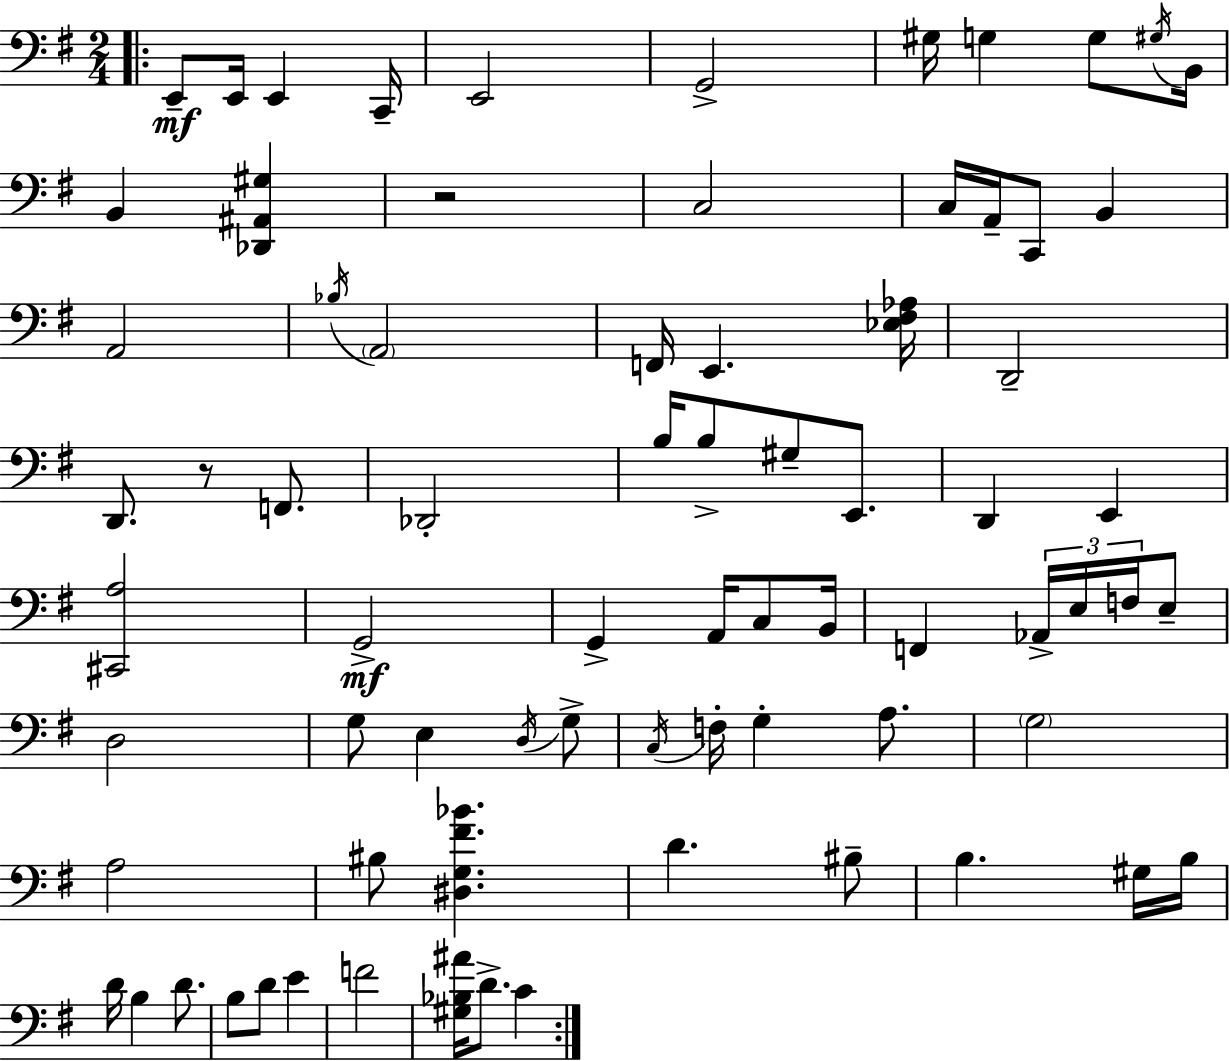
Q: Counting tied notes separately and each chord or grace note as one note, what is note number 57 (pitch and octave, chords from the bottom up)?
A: B#3